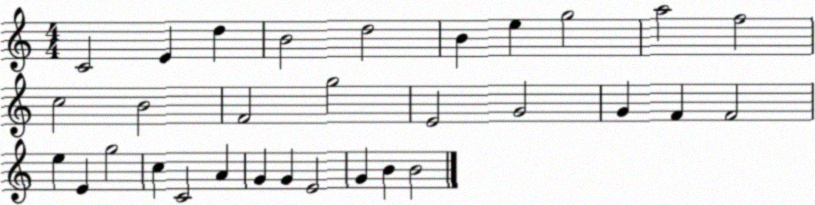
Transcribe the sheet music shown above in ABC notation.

X:1
T:
M:4/4
L:1/8
K:C
C4 E2 d2 | B4 d4 | B2 e2 g4 | a4 f4 |
c4 B4 | F4 g4 | E4 G4 | G2 F2 F4 |
e2 E2 g4 | c2 C4 A2 | G2 G2 E4 | G2 B2 B4 |]